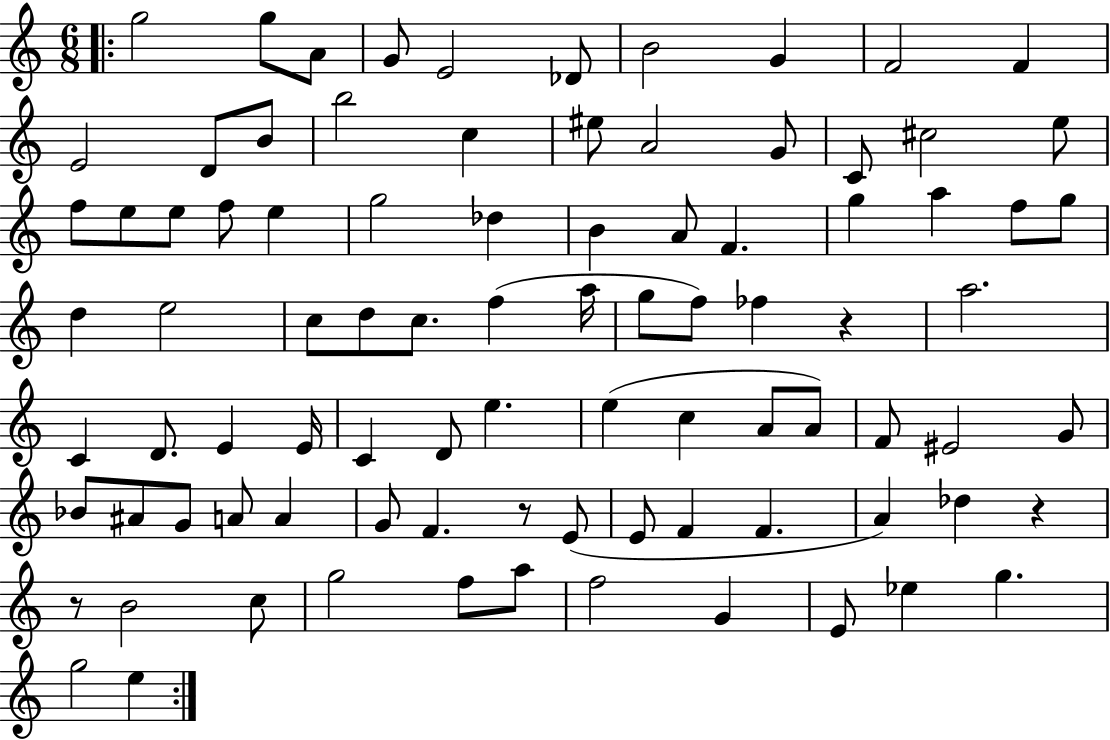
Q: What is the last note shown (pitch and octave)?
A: E5